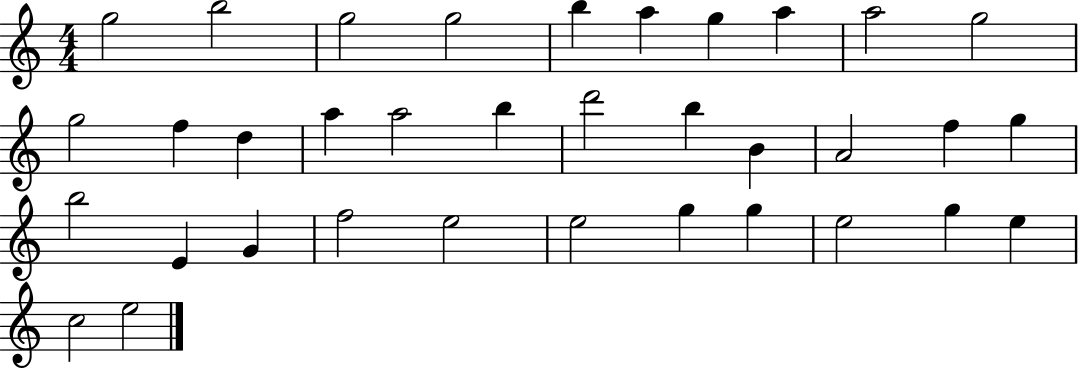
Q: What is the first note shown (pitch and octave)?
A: G5